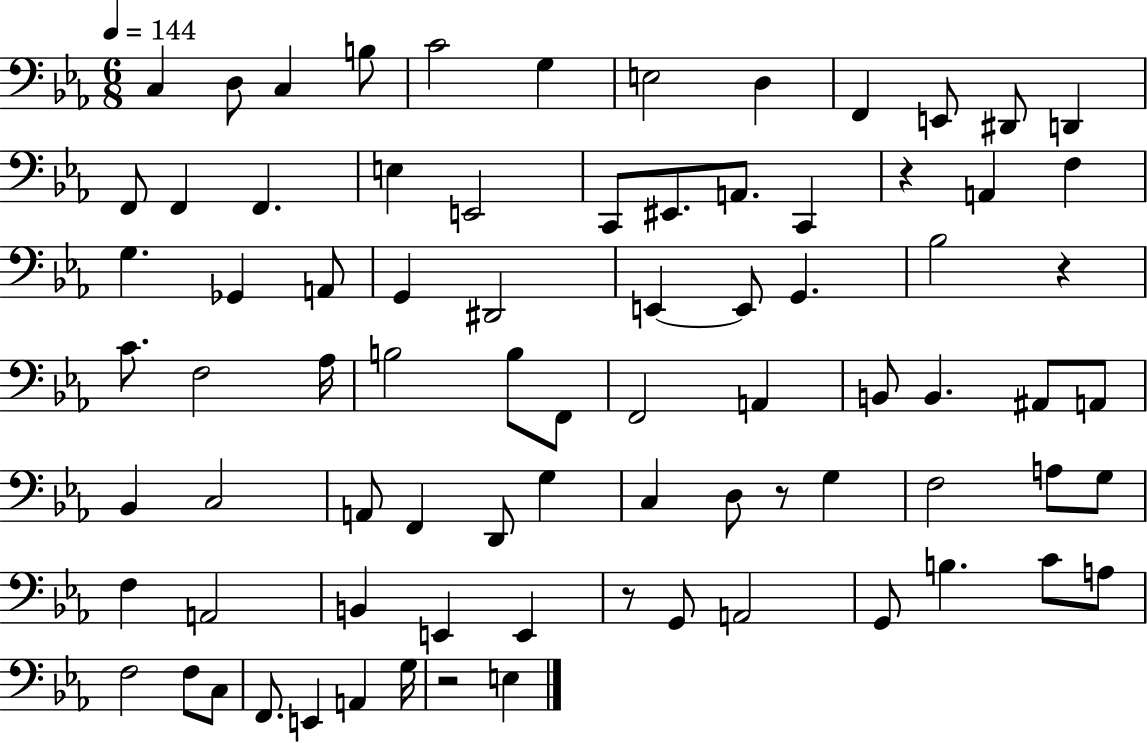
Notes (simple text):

C3/q D3/e C3/q B3/e C4/h G3/q E3/h D3/q F2/q E2/e D#2/e D2/q F2/e F2/q F2/q. E3/q E2/h C2/e E#2/e. A2/e. C2/q R/q A2/q F3/q G3/q. Gb2/q A2/e G2/q D#2/h E2/q E2/e G2/q. Bb3/h R/q C4/e. F3/h Ab3/s B3/h B3/e F2/e F2/h A2/q B2/e B2/q. A#2/e A2/e Bb2/q C3/h A2/e F2/q D2/e G3/q C3/q D3/e R/e G3/q F3/h A3/e G3/e F3/q A2/h B2/q E2/q E2/q R/e G2/e A2/h G2/e B3/q. C4/e A3/e F3/h F3/e C3/e F2/e. E2/q A2/q G3/s R/h E3/q